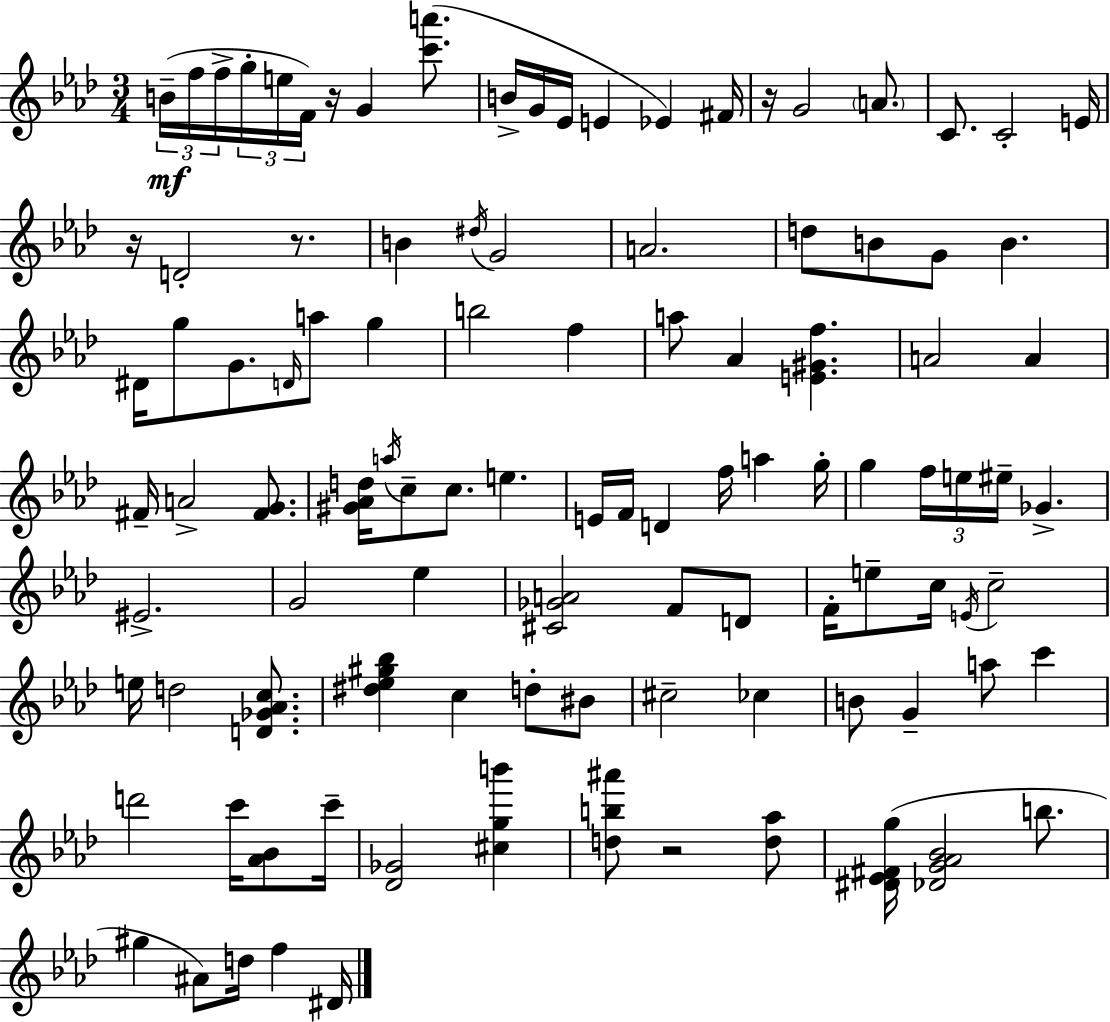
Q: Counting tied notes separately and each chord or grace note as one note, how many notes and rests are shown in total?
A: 105